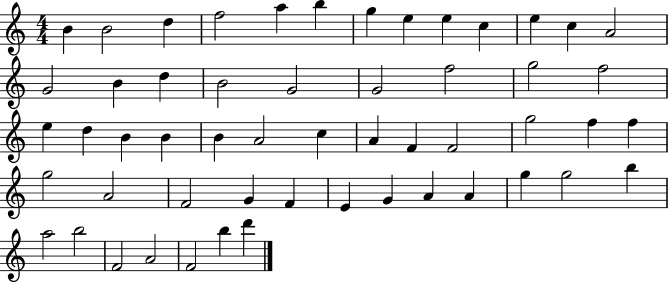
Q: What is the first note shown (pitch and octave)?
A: B4